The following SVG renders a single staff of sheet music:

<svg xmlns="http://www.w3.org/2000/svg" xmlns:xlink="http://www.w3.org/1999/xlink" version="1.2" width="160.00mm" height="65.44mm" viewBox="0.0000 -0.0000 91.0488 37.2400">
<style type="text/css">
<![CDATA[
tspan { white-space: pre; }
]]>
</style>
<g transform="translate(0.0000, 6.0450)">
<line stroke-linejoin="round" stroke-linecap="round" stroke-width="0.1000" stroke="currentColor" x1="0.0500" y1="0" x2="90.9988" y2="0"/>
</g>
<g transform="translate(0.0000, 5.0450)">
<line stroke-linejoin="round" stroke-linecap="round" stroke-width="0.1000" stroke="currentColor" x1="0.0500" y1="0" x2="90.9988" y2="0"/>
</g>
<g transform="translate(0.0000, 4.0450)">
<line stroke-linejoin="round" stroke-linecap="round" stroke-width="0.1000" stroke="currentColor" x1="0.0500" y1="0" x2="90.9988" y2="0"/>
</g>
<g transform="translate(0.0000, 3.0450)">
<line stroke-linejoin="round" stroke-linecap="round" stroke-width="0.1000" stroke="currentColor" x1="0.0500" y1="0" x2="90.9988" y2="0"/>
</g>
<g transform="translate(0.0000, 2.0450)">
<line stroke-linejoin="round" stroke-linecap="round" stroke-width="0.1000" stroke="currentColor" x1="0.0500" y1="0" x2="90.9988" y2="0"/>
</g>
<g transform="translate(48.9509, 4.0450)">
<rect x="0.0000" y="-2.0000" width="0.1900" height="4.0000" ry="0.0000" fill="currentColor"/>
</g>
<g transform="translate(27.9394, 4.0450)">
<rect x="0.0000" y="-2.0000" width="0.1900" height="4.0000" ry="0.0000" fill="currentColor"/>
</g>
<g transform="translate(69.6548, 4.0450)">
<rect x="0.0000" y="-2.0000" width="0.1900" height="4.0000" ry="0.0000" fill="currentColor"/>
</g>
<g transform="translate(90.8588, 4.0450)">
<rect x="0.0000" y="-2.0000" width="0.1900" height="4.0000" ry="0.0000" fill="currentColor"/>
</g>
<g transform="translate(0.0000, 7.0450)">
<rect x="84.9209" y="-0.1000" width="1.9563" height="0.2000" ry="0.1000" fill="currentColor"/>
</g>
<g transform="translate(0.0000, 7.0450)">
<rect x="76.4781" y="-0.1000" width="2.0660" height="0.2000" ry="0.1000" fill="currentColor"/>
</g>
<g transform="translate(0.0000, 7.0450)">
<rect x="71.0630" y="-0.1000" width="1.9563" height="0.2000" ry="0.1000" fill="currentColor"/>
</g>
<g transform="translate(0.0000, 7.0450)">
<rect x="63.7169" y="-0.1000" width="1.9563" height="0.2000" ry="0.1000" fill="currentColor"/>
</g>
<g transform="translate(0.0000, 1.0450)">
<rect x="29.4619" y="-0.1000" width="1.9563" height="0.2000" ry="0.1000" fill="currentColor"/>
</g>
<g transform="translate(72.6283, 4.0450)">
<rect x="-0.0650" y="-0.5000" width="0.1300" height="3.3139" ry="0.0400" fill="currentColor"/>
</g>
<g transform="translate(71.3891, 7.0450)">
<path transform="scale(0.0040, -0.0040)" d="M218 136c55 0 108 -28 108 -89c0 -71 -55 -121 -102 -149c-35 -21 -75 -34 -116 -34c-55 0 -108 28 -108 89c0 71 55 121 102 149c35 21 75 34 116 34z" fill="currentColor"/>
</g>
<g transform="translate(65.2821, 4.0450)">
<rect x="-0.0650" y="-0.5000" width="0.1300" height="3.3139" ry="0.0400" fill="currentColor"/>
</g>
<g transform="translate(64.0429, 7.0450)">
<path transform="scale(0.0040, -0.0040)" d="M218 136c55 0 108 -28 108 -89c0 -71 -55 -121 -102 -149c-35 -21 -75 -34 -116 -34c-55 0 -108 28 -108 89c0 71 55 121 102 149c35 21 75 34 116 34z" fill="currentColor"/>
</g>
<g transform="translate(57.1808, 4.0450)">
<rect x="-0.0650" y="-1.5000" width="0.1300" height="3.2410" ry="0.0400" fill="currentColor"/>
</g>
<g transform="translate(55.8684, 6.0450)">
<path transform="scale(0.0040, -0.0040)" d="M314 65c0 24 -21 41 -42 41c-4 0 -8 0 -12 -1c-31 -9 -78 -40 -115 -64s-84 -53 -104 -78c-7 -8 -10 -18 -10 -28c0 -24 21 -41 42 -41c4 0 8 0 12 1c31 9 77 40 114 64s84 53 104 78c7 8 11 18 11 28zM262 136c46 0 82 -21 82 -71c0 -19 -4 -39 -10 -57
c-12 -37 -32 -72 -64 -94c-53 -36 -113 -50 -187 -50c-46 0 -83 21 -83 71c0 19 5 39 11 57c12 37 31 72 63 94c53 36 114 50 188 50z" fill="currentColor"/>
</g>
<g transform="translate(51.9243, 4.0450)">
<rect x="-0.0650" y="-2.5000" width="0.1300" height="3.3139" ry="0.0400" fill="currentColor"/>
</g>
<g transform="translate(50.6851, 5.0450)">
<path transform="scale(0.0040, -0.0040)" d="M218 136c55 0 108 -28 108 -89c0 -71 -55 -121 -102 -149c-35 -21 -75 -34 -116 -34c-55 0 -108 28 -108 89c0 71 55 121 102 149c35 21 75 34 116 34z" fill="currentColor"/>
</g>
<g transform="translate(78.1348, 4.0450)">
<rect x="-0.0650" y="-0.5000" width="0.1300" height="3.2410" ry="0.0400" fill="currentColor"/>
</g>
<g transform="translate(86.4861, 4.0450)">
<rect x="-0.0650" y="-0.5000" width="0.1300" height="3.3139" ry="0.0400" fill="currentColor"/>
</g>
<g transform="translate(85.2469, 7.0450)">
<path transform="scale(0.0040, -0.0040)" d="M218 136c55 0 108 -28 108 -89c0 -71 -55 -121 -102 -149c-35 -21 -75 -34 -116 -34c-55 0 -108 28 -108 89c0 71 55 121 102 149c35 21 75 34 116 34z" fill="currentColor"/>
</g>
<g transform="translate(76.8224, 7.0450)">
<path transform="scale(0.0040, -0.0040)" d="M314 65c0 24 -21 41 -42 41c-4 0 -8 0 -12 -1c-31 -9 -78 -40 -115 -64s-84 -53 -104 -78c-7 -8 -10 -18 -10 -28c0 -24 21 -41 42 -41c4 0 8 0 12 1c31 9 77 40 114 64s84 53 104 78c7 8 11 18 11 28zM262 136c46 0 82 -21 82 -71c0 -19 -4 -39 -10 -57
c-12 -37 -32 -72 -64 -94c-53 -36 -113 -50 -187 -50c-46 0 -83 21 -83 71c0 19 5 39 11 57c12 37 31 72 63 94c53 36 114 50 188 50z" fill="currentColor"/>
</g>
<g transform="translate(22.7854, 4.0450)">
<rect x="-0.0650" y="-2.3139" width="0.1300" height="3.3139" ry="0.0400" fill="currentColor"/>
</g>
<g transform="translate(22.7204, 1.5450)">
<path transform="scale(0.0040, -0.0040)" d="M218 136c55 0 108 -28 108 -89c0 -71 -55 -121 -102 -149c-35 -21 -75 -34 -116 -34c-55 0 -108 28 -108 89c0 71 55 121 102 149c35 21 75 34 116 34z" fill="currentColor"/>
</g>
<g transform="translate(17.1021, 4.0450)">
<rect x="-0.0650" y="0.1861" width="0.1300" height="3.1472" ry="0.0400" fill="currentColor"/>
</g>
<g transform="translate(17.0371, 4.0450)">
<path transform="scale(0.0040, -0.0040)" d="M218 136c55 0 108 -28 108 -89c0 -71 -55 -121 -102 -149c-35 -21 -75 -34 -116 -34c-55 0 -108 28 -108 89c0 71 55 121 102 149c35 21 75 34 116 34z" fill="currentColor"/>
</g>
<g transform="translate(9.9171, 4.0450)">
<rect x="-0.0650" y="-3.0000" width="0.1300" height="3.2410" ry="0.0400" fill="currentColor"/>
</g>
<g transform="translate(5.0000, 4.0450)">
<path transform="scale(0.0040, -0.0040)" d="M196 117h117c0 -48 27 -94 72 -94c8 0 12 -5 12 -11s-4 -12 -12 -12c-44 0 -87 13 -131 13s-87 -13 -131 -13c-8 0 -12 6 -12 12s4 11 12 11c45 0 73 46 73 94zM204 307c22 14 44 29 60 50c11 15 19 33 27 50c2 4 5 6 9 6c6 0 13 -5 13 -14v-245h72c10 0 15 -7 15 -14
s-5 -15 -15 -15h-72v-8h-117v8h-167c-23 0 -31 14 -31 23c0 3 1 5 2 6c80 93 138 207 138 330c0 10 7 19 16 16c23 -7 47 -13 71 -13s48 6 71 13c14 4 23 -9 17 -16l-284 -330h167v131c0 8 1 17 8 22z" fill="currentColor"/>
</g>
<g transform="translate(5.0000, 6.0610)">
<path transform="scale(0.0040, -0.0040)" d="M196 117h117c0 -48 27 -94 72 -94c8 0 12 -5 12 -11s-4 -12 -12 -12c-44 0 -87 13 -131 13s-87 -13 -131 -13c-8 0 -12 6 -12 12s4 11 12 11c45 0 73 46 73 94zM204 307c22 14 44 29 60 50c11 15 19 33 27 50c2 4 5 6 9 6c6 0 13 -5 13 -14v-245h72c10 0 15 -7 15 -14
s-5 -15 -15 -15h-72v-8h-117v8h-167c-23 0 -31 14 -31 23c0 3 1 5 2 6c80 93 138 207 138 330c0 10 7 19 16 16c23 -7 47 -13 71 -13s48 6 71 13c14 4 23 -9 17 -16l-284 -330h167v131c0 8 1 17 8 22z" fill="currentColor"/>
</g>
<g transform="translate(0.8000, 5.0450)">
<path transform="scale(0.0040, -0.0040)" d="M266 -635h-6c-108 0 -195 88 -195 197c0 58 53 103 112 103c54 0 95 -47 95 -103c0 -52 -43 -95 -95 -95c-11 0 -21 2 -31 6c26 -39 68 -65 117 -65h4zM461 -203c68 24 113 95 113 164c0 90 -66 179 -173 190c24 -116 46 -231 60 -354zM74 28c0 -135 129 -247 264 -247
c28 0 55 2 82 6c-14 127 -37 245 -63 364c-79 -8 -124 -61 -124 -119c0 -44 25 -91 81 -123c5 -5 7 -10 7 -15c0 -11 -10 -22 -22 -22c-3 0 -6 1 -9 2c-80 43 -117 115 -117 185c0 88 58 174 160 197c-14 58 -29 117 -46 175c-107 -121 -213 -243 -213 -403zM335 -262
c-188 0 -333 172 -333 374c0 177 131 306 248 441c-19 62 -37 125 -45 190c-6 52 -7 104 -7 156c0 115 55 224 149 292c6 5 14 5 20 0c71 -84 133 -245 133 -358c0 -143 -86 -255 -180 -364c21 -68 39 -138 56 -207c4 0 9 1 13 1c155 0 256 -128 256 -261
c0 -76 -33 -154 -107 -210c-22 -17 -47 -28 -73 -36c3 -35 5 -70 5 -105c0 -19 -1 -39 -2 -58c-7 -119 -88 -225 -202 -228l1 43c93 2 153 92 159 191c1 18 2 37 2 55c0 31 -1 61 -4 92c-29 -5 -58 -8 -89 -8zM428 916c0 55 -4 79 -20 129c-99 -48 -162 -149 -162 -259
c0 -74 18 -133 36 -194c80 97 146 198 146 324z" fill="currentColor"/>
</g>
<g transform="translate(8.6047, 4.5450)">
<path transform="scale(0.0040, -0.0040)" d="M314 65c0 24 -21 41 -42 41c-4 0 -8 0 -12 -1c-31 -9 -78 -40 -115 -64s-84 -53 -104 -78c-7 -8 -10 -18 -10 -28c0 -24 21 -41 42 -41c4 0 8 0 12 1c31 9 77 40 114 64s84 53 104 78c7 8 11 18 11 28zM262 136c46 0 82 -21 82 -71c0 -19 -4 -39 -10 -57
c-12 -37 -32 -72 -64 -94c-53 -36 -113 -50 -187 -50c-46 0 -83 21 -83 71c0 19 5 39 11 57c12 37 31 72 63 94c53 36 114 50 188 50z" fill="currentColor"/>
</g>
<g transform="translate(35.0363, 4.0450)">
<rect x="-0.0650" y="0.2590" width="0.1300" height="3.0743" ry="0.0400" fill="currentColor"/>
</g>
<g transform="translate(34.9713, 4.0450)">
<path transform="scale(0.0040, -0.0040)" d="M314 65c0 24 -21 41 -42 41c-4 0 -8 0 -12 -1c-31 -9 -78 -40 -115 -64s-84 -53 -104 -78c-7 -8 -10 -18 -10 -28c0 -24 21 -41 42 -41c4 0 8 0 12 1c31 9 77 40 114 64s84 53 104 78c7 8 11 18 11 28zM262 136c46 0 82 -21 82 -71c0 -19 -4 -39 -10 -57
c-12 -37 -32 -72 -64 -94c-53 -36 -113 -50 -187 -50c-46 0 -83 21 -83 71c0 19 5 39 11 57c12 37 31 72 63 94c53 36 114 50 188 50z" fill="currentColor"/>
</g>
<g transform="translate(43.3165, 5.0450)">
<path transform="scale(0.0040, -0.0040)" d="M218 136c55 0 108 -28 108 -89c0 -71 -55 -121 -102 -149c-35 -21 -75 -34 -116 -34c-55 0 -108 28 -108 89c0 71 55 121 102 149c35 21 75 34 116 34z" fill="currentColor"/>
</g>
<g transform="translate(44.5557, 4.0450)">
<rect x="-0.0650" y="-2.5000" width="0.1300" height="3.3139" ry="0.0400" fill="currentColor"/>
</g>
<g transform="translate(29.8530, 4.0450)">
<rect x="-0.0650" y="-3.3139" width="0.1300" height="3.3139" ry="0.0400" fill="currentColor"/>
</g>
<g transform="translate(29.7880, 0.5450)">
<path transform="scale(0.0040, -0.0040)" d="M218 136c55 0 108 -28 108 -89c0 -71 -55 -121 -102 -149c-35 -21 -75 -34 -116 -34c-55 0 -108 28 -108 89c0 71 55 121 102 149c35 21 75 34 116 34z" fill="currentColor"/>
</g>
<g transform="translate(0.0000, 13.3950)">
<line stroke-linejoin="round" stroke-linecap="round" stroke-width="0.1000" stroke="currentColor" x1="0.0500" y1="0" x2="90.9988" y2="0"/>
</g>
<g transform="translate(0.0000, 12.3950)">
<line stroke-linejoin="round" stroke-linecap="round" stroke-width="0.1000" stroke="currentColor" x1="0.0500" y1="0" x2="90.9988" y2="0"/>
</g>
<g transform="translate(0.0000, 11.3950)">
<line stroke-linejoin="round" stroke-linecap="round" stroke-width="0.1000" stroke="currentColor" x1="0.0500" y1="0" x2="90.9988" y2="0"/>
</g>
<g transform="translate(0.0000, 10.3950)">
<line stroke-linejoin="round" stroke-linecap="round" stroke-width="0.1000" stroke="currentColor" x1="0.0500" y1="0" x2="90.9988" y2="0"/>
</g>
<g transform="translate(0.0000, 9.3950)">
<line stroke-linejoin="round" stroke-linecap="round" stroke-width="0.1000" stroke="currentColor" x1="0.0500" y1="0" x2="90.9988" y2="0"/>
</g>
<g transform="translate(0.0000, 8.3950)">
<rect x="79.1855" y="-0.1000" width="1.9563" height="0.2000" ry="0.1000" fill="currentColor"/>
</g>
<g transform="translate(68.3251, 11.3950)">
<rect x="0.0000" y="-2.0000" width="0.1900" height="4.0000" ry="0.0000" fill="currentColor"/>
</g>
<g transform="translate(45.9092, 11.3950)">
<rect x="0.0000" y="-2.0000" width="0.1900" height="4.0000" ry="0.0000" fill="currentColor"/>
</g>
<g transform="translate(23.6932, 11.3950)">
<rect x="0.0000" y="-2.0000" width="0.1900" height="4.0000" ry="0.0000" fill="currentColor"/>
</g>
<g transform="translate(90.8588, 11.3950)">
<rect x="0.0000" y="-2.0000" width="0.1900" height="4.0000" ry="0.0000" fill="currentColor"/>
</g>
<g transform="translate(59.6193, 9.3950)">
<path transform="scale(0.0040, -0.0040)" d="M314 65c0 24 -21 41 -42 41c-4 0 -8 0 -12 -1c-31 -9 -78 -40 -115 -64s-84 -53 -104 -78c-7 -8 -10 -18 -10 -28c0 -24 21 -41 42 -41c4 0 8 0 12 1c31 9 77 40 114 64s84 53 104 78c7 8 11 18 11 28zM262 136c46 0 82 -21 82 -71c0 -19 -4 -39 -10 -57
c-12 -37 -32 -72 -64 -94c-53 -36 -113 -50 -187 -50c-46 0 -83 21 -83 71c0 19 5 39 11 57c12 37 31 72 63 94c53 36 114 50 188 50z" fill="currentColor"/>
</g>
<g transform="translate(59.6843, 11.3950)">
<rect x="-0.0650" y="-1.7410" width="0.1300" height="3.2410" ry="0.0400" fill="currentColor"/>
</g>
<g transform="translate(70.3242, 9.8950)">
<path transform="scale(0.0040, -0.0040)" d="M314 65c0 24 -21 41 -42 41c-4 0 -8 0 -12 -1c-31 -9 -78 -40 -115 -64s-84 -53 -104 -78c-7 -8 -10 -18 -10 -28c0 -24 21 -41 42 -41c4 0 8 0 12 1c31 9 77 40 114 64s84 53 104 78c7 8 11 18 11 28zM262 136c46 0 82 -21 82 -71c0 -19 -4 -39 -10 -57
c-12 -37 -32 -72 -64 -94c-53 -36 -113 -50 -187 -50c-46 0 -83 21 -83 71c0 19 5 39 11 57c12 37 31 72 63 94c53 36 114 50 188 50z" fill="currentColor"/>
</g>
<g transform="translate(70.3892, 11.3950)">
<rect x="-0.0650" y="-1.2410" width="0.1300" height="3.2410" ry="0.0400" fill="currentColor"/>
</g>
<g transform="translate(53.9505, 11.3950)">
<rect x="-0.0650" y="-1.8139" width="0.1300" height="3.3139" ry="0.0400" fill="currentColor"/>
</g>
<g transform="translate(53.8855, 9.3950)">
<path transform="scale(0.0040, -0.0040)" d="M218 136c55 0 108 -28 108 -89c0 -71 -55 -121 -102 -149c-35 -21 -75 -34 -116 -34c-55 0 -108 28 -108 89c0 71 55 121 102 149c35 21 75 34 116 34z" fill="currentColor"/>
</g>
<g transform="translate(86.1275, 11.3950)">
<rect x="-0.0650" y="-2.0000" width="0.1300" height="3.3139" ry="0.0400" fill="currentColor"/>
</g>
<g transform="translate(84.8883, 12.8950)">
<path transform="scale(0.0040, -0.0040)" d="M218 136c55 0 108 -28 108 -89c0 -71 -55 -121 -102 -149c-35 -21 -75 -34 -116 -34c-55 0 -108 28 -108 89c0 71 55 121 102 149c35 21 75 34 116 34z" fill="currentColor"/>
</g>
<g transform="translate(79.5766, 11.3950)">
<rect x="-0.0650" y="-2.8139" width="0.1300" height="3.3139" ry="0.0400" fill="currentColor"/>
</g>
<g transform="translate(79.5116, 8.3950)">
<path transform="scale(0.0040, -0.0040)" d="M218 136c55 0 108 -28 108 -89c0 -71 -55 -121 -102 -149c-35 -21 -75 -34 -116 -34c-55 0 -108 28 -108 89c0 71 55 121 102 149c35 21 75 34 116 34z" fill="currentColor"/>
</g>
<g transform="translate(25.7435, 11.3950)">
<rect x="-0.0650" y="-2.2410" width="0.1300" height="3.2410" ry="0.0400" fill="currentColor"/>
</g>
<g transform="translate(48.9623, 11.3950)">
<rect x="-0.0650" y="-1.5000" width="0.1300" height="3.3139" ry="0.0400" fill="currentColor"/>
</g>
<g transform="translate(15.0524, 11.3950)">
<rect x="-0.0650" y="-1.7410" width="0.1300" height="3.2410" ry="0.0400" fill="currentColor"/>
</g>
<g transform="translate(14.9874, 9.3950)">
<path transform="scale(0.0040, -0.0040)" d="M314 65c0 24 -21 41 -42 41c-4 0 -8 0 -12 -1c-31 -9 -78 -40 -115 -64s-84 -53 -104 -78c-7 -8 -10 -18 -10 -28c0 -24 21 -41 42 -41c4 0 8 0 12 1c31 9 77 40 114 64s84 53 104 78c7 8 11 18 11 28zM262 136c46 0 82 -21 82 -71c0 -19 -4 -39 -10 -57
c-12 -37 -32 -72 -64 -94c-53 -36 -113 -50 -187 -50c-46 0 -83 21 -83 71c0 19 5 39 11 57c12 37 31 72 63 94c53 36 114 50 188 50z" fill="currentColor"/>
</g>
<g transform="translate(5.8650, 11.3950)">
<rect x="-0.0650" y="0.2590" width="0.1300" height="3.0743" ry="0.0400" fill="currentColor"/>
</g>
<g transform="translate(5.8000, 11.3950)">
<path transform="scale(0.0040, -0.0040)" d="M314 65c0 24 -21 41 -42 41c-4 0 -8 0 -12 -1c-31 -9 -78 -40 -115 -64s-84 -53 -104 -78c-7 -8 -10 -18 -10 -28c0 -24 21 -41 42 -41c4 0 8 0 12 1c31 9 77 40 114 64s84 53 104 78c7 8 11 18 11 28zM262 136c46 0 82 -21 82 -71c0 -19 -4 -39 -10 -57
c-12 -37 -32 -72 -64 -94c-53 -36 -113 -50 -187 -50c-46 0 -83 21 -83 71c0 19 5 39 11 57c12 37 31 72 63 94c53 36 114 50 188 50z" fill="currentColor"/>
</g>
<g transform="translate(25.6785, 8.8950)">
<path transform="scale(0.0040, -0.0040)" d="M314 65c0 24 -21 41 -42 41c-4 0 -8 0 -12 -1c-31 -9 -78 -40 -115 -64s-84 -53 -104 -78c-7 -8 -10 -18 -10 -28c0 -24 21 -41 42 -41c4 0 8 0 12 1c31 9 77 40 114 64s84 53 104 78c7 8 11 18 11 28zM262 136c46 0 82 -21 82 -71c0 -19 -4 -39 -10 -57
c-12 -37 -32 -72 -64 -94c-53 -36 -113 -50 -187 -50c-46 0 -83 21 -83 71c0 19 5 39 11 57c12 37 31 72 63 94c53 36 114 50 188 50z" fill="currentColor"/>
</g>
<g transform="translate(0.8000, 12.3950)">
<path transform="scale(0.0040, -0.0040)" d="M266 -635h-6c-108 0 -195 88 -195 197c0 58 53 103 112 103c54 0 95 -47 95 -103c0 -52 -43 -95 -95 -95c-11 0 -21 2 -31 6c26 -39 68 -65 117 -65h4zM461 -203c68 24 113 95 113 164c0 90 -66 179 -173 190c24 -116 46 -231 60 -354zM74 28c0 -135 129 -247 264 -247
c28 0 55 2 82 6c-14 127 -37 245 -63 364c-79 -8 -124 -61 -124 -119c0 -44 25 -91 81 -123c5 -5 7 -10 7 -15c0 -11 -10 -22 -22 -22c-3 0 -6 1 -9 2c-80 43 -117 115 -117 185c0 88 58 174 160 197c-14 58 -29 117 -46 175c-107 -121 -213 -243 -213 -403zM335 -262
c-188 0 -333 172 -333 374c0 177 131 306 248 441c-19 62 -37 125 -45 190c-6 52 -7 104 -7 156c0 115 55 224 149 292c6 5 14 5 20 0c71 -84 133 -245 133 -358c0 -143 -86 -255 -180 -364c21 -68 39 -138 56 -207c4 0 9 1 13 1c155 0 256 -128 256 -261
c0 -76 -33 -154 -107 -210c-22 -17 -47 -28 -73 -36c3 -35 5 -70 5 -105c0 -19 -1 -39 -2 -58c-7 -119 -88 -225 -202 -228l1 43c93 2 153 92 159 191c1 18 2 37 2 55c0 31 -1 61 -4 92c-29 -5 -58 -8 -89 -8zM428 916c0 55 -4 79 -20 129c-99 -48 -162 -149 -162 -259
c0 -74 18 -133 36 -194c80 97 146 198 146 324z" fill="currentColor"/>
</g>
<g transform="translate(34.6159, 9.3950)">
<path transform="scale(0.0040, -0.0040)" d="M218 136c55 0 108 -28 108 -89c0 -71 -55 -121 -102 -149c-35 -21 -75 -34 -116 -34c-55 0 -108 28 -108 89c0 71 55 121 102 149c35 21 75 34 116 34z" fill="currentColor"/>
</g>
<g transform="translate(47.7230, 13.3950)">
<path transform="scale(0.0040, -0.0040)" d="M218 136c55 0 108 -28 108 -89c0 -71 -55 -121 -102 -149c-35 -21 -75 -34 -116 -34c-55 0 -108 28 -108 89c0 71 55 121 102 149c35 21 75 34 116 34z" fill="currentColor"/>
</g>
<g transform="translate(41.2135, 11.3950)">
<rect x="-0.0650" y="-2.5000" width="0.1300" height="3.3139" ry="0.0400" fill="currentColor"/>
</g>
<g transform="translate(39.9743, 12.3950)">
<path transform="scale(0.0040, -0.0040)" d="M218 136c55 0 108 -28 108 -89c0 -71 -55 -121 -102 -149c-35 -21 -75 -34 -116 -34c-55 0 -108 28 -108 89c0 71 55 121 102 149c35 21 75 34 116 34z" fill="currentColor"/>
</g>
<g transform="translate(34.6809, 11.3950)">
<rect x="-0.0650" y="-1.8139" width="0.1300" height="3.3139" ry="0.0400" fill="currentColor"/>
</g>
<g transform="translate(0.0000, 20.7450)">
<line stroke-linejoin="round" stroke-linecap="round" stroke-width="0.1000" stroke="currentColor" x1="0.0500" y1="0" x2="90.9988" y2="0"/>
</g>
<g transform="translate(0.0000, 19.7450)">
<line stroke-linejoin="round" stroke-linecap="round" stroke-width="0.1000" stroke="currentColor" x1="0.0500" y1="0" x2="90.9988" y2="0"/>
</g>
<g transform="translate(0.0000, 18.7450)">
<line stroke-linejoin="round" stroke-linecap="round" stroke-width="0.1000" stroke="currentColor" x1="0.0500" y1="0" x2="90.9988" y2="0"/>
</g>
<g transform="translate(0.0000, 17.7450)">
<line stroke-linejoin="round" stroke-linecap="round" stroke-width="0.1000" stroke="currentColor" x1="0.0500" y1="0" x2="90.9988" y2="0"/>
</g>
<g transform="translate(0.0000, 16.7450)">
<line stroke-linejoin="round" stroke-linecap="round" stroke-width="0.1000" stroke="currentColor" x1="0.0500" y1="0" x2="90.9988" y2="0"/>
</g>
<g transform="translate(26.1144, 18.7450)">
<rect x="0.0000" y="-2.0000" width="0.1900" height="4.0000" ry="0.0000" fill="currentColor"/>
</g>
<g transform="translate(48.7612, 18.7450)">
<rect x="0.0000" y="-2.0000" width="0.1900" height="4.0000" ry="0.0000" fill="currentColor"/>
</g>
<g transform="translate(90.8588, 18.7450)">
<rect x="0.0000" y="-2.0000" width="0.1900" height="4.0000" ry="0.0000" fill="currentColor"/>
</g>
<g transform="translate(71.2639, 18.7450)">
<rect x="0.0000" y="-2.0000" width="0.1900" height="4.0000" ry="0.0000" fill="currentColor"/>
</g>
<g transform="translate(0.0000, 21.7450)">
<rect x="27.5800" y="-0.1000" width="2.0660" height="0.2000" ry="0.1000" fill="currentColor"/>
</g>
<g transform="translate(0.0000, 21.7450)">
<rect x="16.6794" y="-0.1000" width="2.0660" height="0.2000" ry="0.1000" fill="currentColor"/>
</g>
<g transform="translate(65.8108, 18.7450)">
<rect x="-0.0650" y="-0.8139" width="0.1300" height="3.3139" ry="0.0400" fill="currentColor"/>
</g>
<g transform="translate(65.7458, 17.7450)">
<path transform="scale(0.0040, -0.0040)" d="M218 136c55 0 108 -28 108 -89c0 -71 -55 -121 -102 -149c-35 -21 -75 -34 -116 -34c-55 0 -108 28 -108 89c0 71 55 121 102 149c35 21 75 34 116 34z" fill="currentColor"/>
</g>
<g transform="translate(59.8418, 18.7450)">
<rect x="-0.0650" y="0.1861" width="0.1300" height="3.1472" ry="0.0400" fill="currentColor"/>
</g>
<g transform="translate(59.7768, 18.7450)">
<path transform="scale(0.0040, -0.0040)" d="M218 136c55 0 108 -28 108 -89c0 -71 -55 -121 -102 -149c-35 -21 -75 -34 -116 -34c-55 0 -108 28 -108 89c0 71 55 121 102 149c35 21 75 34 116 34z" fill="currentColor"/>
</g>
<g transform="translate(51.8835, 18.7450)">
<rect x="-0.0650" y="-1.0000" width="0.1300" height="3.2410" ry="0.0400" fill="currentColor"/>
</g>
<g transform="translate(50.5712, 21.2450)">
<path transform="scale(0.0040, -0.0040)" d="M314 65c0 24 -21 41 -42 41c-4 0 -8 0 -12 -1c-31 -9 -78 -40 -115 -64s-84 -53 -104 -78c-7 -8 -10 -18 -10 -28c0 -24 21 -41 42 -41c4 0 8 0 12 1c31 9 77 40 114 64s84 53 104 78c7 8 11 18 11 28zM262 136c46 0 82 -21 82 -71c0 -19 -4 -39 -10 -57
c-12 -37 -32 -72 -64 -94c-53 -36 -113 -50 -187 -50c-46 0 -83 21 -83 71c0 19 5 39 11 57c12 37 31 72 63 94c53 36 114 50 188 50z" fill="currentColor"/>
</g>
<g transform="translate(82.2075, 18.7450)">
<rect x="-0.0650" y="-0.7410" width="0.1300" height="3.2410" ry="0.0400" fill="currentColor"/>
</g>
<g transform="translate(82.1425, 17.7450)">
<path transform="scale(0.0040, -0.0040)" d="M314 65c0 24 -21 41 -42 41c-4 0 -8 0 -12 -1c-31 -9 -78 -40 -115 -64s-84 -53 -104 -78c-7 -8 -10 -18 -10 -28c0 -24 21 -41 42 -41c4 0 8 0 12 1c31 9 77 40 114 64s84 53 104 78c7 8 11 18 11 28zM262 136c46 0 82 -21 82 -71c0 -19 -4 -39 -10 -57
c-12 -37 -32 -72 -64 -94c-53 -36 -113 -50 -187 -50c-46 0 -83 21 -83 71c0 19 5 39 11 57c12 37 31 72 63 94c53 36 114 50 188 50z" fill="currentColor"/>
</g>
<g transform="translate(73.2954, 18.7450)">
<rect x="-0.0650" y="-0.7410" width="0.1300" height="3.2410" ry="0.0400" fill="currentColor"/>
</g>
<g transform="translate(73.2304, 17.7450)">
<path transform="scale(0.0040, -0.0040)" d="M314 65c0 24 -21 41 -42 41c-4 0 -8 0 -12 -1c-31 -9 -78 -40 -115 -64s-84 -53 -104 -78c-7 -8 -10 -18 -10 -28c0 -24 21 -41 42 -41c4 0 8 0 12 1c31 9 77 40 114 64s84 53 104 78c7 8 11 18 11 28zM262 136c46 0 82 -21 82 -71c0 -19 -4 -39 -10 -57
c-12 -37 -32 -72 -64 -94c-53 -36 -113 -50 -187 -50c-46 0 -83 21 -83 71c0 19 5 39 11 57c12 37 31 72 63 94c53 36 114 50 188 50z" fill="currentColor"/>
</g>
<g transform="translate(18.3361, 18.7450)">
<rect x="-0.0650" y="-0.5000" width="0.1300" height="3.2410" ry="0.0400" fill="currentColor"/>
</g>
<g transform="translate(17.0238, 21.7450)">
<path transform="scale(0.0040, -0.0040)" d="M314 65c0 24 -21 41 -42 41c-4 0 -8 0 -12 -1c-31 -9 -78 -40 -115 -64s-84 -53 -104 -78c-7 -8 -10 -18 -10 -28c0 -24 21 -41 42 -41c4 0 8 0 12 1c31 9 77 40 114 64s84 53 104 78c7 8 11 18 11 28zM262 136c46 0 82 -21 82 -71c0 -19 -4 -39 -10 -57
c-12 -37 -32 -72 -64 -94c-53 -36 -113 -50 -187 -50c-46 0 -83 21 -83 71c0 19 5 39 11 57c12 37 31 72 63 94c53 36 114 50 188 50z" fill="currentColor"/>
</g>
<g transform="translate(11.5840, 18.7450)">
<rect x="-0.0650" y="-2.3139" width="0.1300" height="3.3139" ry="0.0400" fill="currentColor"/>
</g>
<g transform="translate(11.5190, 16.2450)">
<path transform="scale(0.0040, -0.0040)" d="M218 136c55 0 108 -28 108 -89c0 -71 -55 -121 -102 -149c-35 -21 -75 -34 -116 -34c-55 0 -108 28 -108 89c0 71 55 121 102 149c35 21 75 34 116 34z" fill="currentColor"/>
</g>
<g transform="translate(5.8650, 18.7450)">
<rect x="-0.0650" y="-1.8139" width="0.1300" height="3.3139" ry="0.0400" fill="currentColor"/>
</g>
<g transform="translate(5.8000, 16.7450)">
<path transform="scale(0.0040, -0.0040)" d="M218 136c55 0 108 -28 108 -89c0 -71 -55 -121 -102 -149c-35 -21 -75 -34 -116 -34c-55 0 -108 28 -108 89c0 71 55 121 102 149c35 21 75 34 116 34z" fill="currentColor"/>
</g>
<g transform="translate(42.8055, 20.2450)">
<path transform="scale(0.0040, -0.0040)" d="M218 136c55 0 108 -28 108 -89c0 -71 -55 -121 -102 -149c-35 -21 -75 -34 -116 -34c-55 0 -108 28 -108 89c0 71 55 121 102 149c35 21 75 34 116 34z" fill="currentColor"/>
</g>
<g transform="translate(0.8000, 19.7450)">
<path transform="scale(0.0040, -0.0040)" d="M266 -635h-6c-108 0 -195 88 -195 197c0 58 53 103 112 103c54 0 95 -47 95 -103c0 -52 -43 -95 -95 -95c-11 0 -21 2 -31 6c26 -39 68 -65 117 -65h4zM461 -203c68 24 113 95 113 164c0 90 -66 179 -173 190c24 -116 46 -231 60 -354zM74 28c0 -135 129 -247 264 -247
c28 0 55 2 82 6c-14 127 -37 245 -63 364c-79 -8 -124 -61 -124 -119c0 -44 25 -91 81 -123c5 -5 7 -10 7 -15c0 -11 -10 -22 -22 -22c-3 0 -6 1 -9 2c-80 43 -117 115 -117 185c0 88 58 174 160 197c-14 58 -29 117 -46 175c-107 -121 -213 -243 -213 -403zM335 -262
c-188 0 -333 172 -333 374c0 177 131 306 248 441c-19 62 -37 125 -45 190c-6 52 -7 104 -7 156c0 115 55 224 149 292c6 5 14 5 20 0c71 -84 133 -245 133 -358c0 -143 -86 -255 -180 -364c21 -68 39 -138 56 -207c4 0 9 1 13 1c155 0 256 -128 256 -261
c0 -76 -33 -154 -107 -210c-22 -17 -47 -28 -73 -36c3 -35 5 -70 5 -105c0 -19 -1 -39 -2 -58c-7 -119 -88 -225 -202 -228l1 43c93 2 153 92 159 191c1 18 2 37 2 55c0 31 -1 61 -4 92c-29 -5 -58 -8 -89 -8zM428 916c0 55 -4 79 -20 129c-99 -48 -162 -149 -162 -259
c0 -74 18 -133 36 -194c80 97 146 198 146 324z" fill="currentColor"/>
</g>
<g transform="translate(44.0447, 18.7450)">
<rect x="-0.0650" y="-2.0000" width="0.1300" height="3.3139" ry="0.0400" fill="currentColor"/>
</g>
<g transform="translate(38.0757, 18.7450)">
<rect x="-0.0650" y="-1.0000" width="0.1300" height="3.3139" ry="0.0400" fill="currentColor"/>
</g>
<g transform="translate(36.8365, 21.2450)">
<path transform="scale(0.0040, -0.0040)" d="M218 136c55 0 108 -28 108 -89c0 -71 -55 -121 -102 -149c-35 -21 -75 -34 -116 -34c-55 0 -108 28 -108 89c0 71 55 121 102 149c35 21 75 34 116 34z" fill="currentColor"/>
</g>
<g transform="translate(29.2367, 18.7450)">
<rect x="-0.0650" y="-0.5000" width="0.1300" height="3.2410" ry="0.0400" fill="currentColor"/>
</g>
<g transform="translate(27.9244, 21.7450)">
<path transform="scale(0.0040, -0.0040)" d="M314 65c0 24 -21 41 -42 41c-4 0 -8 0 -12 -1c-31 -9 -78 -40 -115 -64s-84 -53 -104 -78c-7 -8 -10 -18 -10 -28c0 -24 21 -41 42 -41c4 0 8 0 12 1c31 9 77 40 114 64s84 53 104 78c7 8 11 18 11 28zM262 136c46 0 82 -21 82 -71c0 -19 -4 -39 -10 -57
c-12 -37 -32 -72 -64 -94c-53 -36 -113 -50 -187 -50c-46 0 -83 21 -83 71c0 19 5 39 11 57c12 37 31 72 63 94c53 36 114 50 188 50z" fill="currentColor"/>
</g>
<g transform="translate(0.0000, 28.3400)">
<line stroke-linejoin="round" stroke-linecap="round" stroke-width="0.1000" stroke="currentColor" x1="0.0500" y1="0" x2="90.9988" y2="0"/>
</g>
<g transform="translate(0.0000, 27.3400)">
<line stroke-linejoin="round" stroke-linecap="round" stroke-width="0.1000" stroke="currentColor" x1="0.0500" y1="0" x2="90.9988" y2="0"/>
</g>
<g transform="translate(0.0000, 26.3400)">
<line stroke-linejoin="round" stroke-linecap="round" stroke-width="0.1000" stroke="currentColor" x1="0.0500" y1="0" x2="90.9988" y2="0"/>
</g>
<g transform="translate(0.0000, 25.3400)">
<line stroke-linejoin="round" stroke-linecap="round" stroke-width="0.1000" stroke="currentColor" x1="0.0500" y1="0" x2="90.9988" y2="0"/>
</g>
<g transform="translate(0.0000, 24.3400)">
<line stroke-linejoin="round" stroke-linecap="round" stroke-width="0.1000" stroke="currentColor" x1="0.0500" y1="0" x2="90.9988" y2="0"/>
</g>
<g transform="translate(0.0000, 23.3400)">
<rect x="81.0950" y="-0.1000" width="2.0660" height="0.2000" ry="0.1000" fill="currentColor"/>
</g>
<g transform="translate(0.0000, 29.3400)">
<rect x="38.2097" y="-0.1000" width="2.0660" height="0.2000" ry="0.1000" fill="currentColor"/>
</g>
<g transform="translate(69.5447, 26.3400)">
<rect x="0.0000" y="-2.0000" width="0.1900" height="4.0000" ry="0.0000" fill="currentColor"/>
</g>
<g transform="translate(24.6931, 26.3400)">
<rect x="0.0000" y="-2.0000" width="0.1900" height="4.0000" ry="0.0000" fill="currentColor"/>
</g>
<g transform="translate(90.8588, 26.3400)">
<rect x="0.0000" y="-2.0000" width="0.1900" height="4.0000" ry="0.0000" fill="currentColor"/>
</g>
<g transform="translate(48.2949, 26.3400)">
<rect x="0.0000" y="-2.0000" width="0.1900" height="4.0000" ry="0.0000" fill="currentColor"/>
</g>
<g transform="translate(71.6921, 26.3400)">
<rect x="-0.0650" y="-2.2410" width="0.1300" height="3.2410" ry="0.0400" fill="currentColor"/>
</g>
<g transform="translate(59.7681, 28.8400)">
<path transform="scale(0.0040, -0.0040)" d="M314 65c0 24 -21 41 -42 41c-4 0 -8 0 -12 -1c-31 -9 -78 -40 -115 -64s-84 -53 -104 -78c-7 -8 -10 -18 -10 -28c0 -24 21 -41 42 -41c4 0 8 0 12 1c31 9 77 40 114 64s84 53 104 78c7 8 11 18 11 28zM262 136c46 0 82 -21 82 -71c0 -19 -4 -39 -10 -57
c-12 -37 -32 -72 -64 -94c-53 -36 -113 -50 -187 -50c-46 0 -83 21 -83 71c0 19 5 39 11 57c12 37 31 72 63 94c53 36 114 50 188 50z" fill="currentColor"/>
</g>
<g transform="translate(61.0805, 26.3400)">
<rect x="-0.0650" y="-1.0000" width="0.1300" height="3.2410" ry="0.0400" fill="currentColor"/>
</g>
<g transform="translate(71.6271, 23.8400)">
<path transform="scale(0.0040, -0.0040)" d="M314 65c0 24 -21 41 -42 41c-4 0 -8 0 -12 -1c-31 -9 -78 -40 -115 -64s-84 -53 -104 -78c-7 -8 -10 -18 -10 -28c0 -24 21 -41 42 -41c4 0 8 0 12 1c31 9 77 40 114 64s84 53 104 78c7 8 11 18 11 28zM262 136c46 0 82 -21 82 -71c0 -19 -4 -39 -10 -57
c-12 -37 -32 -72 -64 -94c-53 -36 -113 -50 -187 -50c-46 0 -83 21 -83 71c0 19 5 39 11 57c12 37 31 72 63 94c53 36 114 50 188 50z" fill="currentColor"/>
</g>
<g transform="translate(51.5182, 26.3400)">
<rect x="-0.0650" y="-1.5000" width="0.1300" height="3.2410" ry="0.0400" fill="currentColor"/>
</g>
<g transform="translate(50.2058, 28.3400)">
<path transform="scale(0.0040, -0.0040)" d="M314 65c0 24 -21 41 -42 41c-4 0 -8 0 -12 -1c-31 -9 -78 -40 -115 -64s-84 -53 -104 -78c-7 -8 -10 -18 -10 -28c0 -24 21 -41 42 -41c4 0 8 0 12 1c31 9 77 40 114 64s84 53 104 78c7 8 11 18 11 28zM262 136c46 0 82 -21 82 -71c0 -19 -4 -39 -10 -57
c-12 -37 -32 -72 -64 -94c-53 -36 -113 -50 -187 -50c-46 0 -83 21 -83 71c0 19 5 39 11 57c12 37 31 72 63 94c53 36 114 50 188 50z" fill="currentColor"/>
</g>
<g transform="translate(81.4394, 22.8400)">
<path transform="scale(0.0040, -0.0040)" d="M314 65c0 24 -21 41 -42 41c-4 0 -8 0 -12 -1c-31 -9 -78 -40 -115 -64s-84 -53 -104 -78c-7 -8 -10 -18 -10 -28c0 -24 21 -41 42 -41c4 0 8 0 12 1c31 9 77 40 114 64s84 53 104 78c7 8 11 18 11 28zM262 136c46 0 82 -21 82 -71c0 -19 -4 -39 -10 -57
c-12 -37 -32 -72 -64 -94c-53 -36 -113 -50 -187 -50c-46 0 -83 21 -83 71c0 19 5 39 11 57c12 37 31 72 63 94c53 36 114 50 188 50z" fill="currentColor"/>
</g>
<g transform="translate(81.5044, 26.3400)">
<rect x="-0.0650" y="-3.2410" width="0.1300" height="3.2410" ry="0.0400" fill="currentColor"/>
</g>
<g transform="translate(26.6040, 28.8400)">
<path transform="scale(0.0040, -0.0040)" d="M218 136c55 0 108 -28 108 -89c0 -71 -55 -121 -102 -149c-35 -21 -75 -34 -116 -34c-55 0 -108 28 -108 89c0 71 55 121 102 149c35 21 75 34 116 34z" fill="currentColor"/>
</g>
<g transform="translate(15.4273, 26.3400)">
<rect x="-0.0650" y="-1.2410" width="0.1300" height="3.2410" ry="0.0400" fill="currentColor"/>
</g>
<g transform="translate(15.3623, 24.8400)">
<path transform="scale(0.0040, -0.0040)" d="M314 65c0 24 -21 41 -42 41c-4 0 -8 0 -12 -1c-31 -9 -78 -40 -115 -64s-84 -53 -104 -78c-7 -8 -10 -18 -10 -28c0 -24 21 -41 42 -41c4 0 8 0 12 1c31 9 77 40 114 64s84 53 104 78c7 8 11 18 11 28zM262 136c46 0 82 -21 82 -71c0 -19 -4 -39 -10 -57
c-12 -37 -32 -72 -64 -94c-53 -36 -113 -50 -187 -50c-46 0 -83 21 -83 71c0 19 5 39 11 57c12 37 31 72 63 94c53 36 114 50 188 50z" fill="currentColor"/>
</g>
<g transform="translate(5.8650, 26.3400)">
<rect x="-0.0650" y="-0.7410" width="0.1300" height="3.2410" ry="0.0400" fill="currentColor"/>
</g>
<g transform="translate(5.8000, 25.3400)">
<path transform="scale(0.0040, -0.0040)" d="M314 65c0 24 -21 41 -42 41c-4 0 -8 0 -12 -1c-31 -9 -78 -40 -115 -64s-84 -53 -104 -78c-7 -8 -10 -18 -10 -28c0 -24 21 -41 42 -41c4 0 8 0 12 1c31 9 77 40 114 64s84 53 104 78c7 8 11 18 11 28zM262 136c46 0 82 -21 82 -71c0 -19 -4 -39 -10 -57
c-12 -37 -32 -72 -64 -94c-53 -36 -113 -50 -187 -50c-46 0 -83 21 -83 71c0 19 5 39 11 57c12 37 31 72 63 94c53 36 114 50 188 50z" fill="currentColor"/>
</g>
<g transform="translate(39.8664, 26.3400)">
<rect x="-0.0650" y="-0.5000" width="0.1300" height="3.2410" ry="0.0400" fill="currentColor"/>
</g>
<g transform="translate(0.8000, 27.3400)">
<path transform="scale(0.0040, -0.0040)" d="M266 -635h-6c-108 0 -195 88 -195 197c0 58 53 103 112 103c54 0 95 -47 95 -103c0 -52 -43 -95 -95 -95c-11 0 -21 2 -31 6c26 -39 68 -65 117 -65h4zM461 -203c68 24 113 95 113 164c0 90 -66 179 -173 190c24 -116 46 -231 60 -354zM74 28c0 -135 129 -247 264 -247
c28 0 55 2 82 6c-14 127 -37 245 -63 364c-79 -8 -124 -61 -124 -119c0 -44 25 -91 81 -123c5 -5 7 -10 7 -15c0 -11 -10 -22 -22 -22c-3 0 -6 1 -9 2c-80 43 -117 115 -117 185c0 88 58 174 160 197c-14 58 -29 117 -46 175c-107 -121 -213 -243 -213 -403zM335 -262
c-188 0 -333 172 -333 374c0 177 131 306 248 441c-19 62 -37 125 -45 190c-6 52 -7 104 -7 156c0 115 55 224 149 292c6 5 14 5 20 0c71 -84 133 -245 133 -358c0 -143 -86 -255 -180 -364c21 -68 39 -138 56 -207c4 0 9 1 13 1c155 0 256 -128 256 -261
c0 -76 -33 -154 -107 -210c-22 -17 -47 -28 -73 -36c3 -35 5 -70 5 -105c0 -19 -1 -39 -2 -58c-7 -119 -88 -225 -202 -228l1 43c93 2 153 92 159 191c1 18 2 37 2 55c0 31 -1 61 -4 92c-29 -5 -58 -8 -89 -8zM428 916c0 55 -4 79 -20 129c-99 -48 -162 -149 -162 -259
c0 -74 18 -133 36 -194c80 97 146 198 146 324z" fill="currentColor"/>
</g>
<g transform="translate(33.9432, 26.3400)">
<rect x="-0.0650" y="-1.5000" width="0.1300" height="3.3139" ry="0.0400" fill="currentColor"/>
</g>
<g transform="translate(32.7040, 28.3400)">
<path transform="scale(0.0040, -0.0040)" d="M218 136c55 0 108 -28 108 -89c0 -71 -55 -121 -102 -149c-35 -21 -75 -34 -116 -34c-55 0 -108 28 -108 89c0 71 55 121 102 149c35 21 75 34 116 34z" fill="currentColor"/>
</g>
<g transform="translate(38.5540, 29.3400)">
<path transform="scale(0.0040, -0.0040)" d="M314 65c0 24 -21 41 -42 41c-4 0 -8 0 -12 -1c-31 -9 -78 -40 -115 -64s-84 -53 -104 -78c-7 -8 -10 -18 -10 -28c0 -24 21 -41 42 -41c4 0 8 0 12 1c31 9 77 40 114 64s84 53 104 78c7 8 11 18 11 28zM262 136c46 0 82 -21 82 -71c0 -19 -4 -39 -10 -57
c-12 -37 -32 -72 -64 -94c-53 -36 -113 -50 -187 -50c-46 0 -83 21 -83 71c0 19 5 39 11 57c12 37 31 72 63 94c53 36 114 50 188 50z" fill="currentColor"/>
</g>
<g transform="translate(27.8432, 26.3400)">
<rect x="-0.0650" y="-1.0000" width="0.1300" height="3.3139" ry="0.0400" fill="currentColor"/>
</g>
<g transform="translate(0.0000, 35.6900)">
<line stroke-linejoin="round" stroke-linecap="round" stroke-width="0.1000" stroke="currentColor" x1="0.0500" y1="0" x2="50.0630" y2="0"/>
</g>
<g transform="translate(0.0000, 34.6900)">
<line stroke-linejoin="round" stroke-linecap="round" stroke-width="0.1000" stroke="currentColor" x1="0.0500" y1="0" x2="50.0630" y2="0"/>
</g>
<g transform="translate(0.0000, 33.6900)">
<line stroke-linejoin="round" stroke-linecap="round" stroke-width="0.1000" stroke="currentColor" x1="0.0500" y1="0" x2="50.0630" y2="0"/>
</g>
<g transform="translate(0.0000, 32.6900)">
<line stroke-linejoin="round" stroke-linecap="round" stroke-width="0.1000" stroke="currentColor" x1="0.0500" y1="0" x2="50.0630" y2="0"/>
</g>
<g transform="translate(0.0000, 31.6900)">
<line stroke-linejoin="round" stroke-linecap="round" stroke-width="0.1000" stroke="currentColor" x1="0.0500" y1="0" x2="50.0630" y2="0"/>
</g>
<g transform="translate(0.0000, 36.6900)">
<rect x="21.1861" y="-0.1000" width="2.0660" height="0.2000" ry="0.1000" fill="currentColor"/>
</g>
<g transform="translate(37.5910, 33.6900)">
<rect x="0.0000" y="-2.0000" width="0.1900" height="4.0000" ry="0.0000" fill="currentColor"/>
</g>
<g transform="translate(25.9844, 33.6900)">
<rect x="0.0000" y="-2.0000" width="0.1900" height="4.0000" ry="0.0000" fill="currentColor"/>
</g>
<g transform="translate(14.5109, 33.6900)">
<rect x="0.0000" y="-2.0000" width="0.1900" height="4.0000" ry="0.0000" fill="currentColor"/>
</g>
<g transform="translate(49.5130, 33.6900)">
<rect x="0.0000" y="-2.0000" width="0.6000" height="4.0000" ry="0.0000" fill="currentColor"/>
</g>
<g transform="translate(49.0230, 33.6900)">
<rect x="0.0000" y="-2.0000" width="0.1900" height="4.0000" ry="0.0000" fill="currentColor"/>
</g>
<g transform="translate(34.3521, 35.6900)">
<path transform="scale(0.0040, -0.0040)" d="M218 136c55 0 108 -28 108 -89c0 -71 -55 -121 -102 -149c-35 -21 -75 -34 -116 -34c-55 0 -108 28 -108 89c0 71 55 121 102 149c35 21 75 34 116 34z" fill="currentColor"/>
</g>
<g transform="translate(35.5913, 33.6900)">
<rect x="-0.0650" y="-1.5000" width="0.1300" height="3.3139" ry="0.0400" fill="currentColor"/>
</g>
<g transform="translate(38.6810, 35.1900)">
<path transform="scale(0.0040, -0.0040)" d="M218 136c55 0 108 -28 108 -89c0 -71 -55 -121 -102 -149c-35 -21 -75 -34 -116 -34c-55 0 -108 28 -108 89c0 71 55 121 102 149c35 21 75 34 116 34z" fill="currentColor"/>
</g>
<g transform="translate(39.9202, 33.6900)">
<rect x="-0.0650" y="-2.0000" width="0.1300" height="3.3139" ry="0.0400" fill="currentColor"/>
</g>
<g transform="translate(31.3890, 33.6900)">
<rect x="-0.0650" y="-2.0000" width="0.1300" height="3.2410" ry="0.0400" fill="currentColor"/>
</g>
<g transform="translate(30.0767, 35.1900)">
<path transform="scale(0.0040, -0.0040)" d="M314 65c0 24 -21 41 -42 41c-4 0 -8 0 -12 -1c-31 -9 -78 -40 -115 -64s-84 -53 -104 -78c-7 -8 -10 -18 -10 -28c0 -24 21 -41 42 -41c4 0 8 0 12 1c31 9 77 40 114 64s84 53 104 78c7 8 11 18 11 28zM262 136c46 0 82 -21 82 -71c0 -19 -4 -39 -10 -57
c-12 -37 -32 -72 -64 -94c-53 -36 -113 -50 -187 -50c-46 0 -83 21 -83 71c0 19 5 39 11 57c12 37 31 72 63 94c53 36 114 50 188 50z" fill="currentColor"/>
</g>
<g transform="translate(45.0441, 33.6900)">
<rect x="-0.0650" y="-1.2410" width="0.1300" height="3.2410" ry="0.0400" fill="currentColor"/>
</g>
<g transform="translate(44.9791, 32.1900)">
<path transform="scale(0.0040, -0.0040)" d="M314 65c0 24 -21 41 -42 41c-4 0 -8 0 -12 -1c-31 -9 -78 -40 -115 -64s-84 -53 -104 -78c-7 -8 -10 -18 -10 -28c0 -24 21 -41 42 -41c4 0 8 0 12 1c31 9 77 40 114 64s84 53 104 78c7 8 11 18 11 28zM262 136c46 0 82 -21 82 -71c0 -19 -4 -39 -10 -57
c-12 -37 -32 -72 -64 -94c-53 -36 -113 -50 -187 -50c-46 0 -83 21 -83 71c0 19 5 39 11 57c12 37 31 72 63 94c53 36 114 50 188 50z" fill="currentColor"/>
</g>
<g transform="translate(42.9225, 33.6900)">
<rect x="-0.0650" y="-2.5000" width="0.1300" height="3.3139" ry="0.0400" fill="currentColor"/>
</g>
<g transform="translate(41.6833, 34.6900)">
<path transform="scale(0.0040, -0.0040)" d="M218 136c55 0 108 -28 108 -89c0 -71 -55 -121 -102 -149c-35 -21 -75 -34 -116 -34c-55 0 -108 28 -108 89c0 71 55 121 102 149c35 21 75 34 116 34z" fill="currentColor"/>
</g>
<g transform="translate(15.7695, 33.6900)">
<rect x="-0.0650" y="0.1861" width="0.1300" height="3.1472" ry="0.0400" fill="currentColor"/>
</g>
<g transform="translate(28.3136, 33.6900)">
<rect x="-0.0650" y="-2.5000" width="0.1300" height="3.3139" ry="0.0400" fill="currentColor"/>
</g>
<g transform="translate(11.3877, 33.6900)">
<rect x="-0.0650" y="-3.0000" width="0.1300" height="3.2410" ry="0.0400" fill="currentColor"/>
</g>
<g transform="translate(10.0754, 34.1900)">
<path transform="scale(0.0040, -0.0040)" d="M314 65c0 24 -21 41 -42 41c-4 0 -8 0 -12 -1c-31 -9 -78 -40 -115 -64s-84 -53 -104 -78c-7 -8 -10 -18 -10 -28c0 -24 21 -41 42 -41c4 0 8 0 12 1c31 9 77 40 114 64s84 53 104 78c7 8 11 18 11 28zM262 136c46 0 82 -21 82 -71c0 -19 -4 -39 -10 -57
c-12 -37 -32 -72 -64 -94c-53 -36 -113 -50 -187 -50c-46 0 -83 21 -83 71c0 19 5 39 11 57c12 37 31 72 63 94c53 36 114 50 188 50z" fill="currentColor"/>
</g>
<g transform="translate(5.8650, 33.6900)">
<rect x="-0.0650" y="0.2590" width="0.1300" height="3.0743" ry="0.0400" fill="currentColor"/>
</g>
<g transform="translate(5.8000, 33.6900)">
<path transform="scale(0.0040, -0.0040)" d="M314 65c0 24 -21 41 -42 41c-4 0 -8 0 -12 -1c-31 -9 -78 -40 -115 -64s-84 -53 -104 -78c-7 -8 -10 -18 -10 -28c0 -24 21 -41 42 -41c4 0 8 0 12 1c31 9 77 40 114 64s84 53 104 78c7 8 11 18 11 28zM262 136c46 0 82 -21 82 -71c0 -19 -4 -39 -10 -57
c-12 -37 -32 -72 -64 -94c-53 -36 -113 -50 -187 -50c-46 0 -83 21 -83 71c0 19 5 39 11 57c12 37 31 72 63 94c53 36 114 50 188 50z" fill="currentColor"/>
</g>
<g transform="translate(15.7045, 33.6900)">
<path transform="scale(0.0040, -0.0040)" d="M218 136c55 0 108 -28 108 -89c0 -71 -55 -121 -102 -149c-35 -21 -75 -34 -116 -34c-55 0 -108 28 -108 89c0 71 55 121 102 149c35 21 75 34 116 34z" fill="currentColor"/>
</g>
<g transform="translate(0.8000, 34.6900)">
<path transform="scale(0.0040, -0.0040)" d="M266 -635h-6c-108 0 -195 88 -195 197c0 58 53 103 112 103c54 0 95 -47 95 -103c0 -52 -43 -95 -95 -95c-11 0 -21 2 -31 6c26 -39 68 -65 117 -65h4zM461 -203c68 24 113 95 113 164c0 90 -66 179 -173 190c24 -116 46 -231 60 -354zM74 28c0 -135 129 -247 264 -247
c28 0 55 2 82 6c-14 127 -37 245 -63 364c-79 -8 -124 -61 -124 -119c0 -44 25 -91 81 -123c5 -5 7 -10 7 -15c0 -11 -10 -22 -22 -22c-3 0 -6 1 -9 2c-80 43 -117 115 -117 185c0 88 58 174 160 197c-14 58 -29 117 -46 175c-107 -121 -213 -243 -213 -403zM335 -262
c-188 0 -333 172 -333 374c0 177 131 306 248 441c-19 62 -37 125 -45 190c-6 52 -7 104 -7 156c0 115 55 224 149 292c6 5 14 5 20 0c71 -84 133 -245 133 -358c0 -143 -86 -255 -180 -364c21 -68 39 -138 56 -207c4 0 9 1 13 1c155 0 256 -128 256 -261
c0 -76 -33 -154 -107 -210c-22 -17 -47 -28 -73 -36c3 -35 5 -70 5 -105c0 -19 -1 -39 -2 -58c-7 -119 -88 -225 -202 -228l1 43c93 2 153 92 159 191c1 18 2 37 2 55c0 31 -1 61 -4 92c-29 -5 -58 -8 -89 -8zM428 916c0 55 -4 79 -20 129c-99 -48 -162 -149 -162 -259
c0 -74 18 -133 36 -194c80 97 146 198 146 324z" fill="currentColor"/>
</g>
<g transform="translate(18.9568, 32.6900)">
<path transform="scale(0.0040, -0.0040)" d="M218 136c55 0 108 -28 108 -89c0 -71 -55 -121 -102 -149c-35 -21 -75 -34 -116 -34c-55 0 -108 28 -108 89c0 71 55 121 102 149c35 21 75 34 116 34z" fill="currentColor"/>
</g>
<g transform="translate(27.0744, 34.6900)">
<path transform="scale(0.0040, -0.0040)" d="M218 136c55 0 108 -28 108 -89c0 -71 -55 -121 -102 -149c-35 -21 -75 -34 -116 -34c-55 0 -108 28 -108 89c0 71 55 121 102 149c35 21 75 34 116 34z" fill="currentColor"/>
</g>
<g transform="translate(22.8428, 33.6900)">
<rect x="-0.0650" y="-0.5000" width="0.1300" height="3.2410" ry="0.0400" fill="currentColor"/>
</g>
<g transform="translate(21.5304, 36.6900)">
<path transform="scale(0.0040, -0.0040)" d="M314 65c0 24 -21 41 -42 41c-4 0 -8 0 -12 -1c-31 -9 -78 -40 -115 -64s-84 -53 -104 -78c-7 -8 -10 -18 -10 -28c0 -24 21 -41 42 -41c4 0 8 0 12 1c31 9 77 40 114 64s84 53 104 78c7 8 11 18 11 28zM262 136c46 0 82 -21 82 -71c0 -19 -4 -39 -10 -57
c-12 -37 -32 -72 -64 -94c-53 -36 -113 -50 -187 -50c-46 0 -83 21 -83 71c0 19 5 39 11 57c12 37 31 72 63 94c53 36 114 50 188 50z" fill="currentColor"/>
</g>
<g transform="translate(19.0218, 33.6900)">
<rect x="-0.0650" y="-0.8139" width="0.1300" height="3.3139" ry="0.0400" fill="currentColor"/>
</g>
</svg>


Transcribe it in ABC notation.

X:1
T:
M:4/4
L:1/8
K:C
A4 B2 g2 | b2 B4 G2 | G2 E4 C2 | C2 C4 C2 |
B4 f4 | g4 f2 G2 | E2 f2 f4 | e4 a2 F2 |
f2 g2 C4 | C4 D2 F2 | D4 B2 d2 | d4 d4 |
d4 e4 | D2 E2 C4 | E4 D4 | g4 b4 |
B4 A4 | B2 d2 C4 | G2 F4 E2 | F2 G2 e4 |]